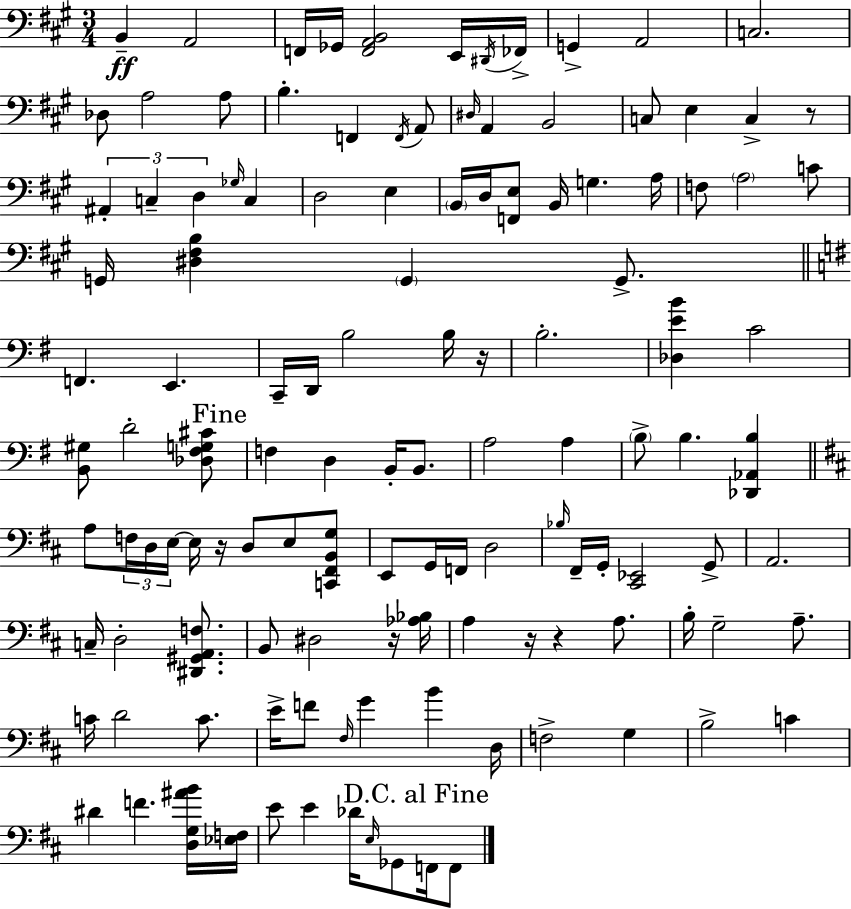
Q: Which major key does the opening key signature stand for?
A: A major